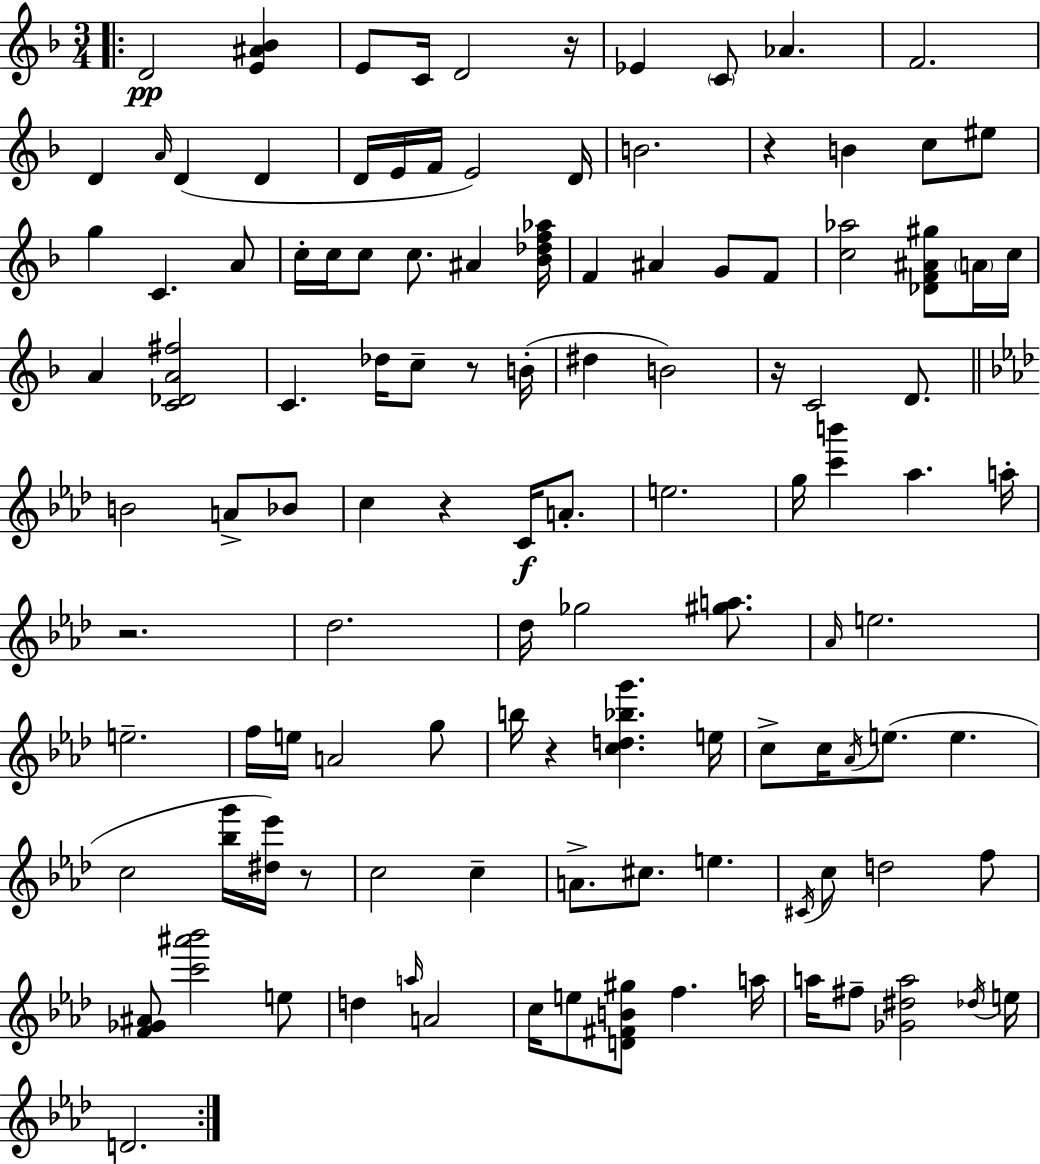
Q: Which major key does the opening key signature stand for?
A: F major